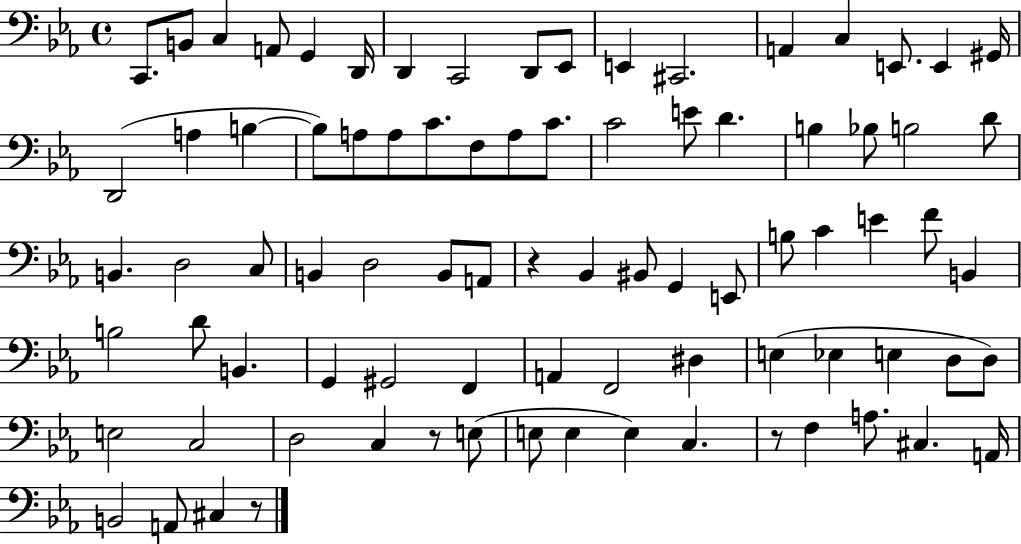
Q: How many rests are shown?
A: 4